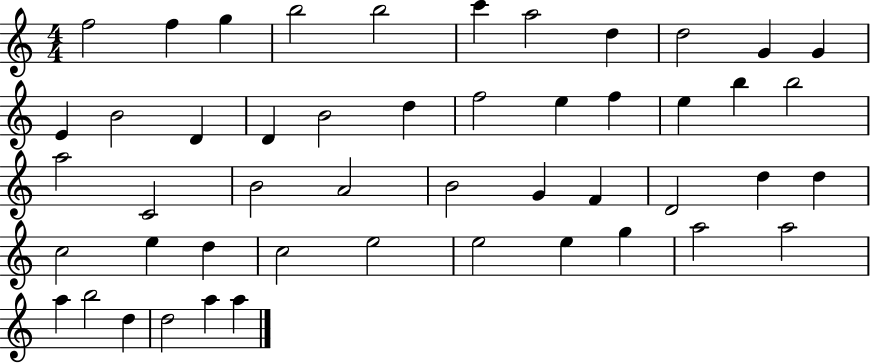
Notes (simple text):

F5/h F5/q G5/q B5/h B5/h C6/q A5/h D5/q D5/h G4/q G4/q E4/q B4/h D4/q D4/q B4/h D5/q F5/h E5/q F5/q E5/q B5/q B5/h A5/h C4/h B4/h A4/h B4/h G4/q F4/q D4/h D5/q D5/q C5/h E5/q D5/q C5/h E5/h E5/h E5/q G5/q A5/h A5/h A5/q B5/h D5/q D5/h A5/q A5/q